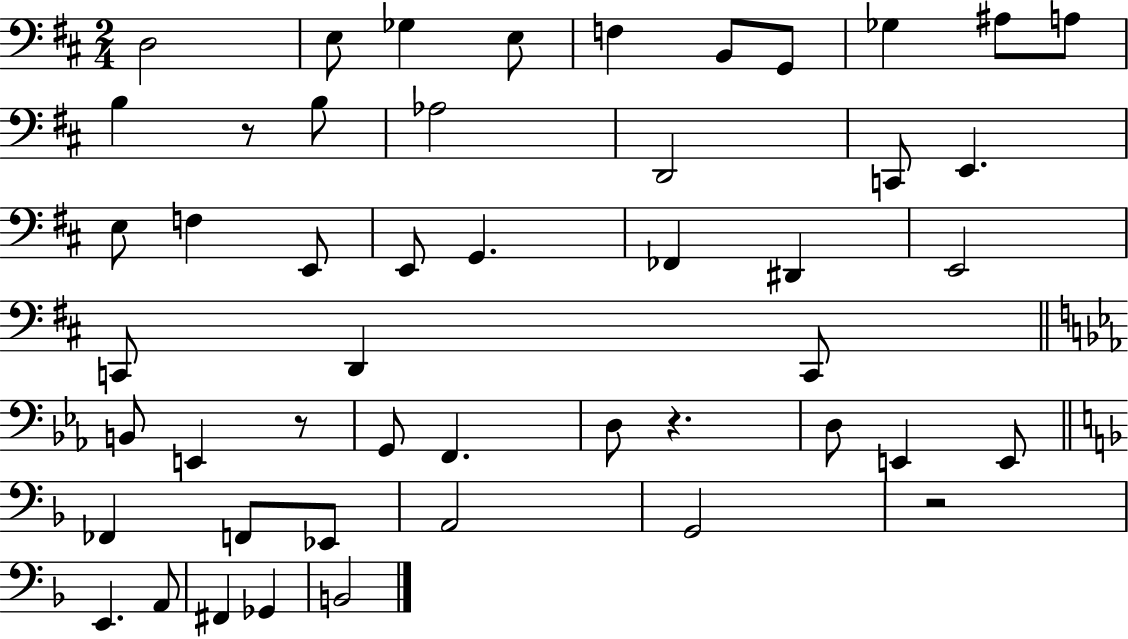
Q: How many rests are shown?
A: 4